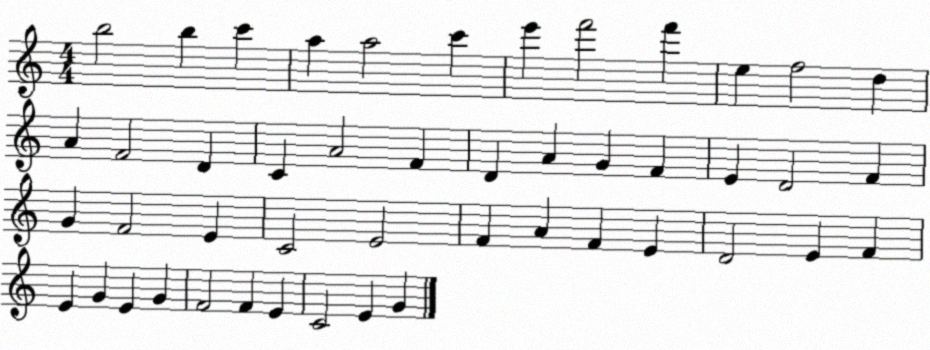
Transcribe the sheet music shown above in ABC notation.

X:1
T:
M:4/4
L:1/8
K:C
b4 b2 c'2 | a2 a4 c'2 | e'2 f'4 f'2 | e2 f4 d2 |
A2 F4 D2 | C2 A4 F2 | D2 A2 G2 F2 | E2 D4 F2 |
G2 F4 E2 | C4 E4 | F2 A2 F2 E2 | D4 E2 F2 |
E2 G2 E2 G2 | F4 F2 E2 | C4 E2 G2 |]